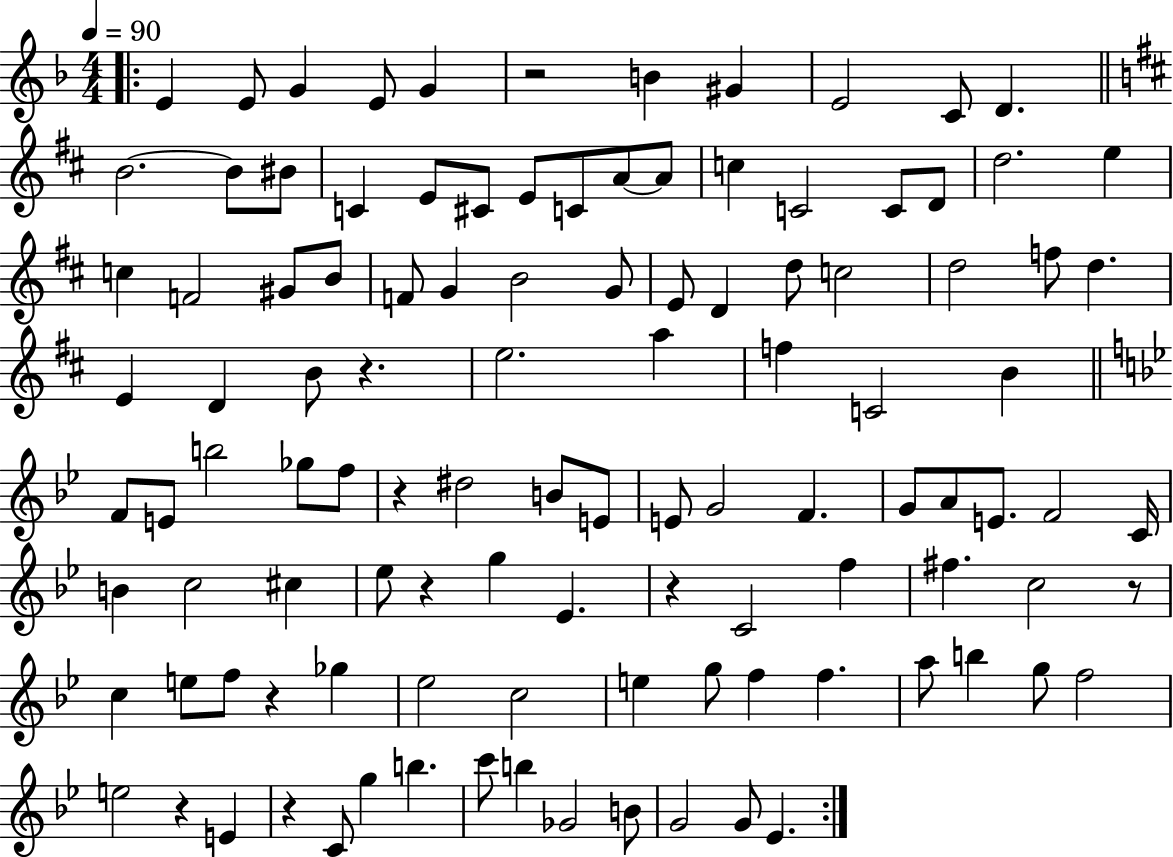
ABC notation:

X:1
T:
M:4/4
L:1/8
Q:1/4=90
K:F
|: E2 E G2 E G2 | z4 =B2 ^G2 | E4 C D3 ||
K:Bm
B6- B ^B | =C2 E ^C E =C A- A | =c2 =C4 =C D | d6 e2 |
=c2 =F4 ^G B | =F G2 B4 G | E D2 d =c4 | d4 =f d3 |
E2 D2 B z3 | e6 a2 | =f2 =C4 B2 ||
K:Bb
F =E =b4 _g f | z2 ^d4 =B =E | =E G4 F3 | G A =E3/2 F4 C/2 |
=B2 c4 ^c2 | e z2 g2 E3 | z2 C4 f2 | ^f3 c4 z |
c2 =e f z2 _g2 | e4 c4 | =e2 g f2 f3 | a =b2 g f4 |
=e4 z2 =E2 | z2 C g2 =b3 | c' =b2 _G4 =B | G4 G E3 :|